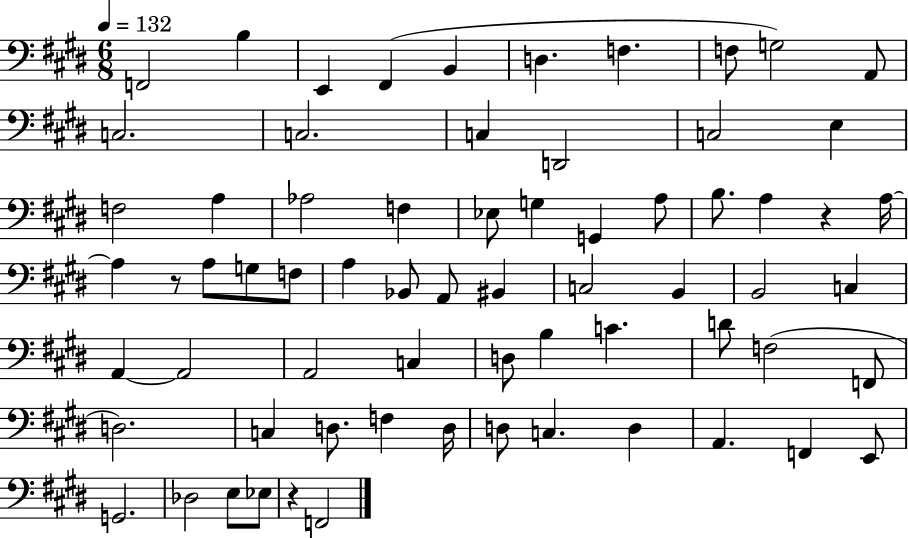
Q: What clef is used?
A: bass